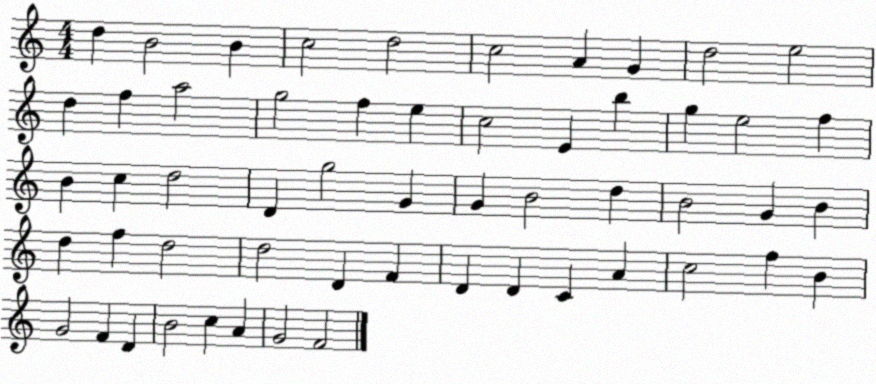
X:1
T:
M:4/4
L:1/8
K:C
d2 B4 B2 | c4 d4 | c4 A2 G2 | d4 e4 |
d2 f2 a4 | g4 f2 e2 | c4 E2 b2 | g2 e4 f2 |
B2 c2 d4 | D2 g4 G2 | G2 B4 d2 | B4 G2 B2 |
d2 f2 d4 | d4 D2 F2 | D2 D2 C2 A2 | c4 f2 B2 |
G4 F2 D2 | B4 c2 A2 | G4 F4 |]